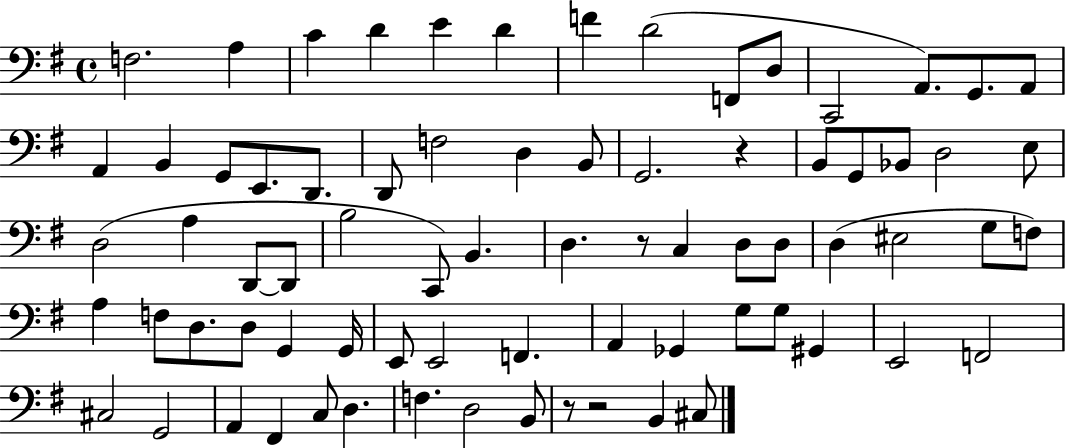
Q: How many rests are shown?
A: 4